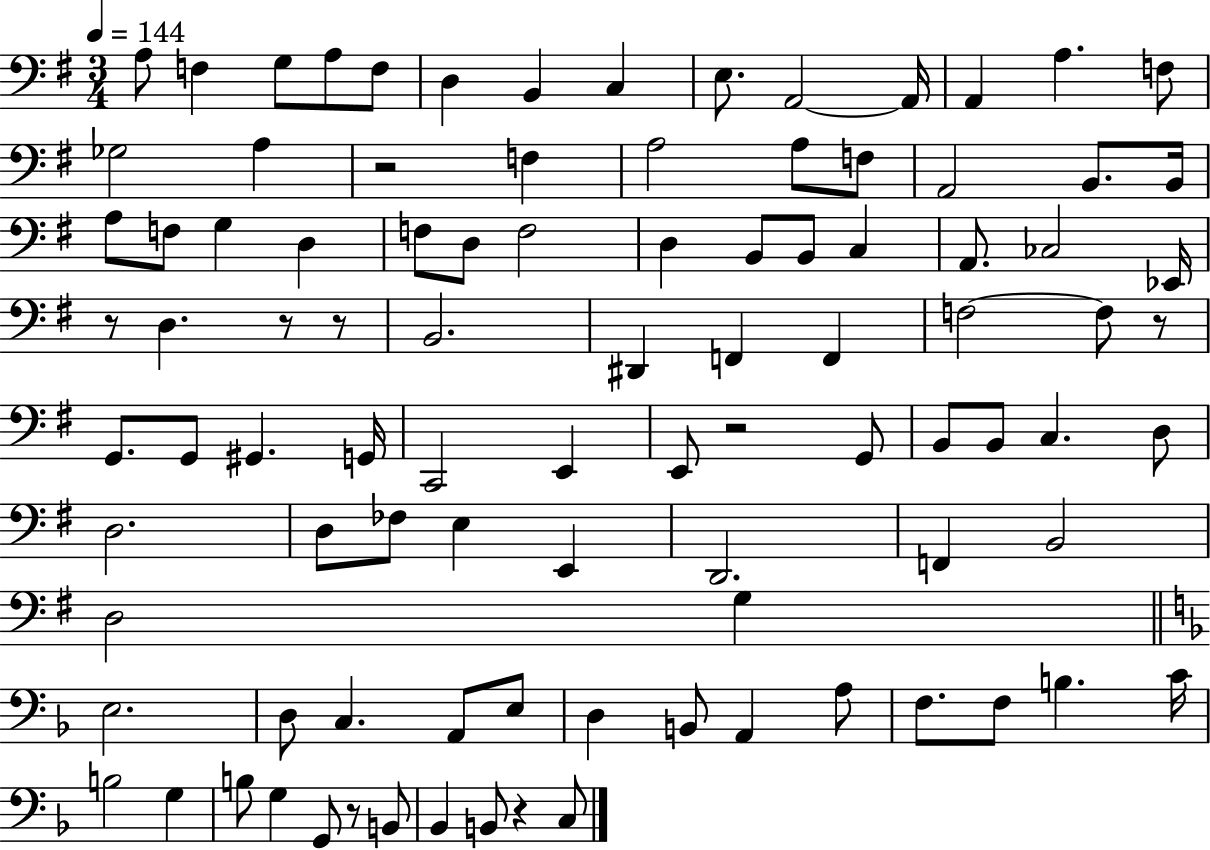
A3/e F3/q G3/e A3/e F3/e D3/q B2/q C3/q E3/e. A2/h A2/s A2/q A3/q. F3/e Gb3/h A3/q R/h F3/q A3/h A3/e F3/e A2/h B2/e. B2/s A3/e F3/e G3/q D3/q F3/e D3/e F3/h D3/q B2/e B2/e C3/q A2/e. Cb3/h Eb2/s R/e D3/q. R/e R/e B2/h. D#2/q F2/q F2/q F3/h F3/e R/e G2/e. G2/e G#2/q. G2/s C2/h E2/q E2/e R/h G2/e B2/e B2/e C3/q. D3/e D3/h. D3/e Fb3/e E3/q E2/q D2/h. F2/q B2/h D3/h G3/q E3/h. D3/e C3/q. A2/e E3/e D3/q B2/e A2/q A3/e F3/e. F3/e B3/q. C4/s B3/h G3/q B3/e G3/q G2/e R/e B2/e Bb2/q B2/e R/q C3/e